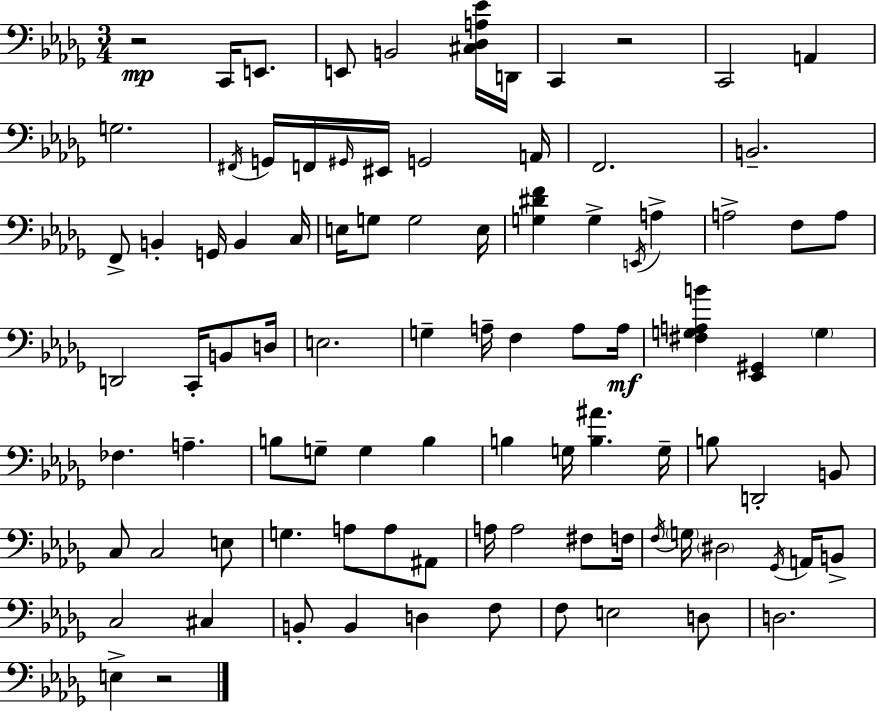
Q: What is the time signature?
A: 3/4